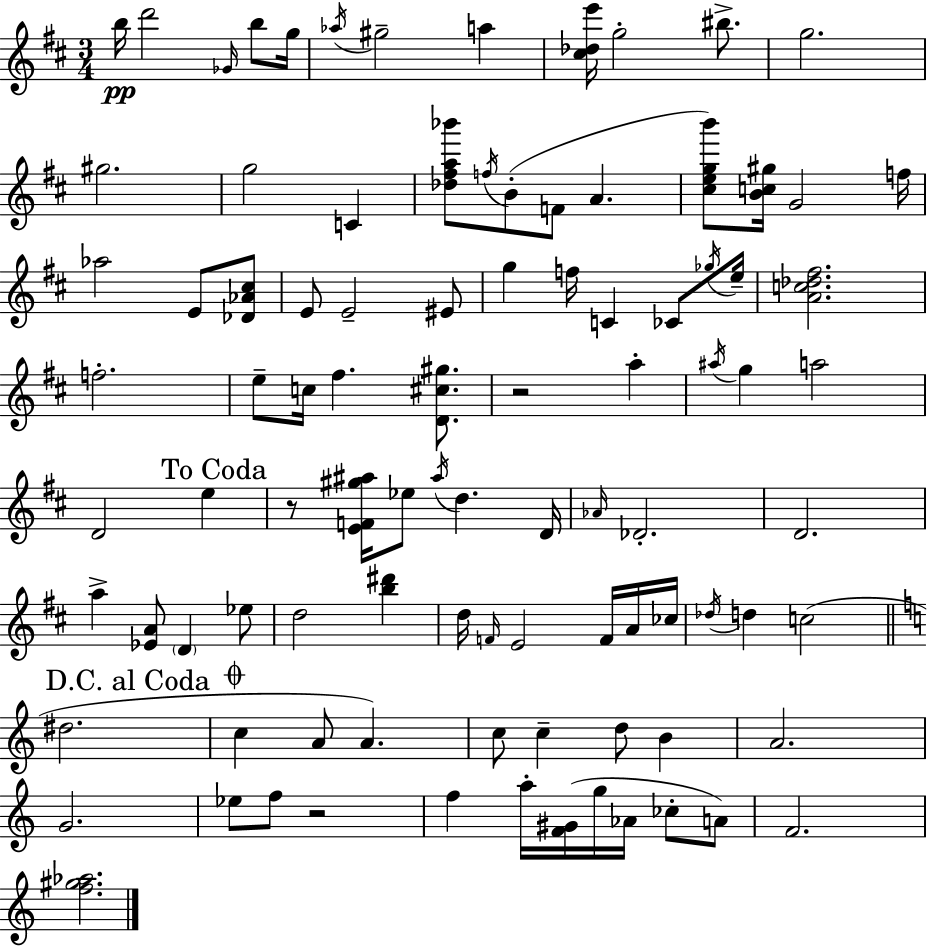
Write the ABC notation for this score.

X:1
T:
M:3/4
L:1/8
K:D
!pp!b/2 d'4 {_G/2} b =g/2 | {/_a/2} !tenuto!^g4 =a2 | [c_de']/2 .g4 !accent!^b3/2 | g6 |
^g6 | g4 =C2 | [_dfa_b'] {/=f/2} (.=B =F A3 | [cegb']) [B=c^g]/2 =G4 =f/2 |
_a4 E [_D_Ac] | E !tenuto!E4 ^E | g2 =f/2 =C2 _C {/_g/2} !tenuto!e/2 | [A=c_df]6 |
.=f6 | !tenuto!e =c/2 f3 [D^c^g]3/2 | z4 .a2 | {/^a/2} g2 =a4 |
D4 e2 "^To Coda"| z [E=F^g^a]/2 _e {/^a/2} d3 D/2 | {_A/2} ._D6 | D6 |
!accent!a2 [_EA] D2 _e | d4 [b^d']2 | d/2 {=F/2} E4 =F/2 A/2 _c/2 | {/_d/2} =d2 (=c4 ||
K:C
^d6 "^D.C. al Coda"| !coda!c2 A A3) | c !tenuto!c2 d B2 | A6 |
G6 | _e f z4 | f2 .a/2 ([F^G]/2 =g/2 _A/2 ._c =A) | F6 |
[f^g_a]6 |]